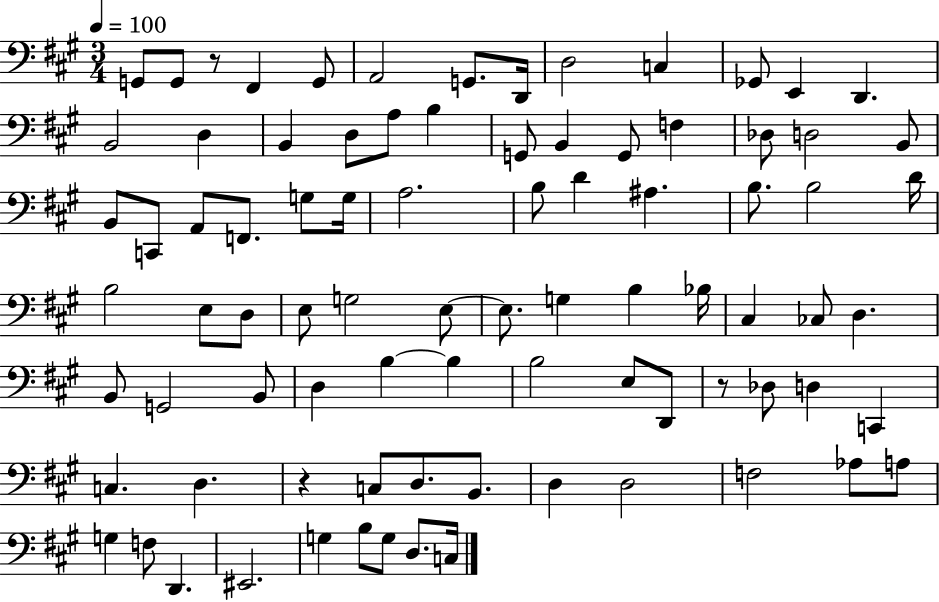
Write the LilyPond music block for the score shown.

{
  \clef bass
  \numericTimeSignature
  \time 3/4
  \key a \major
  \tempo 4 = 100
  g,8 g,8 r8 fis,4 g,8 | a,2 g,8. d,16 | d2 c4 | ges,8 e,4 d,4. | \break b,2 d4 | b,4 d8 a8 b4 | g,8 b,4 g,8 f4 | des8 d2 b,8 | \break b,8 c,8 a,8 f,8. g8 g16 | a2. | b8 d'4 ais4. | b8. b2 d'16 | \break b2 e8 d8 | e8 g2 e8~ | e8. g4 b4 bes16 | cis4 ces8 d4. | \break b,8 g,2 b,8 | d4 b4~ b4 | b2 e8 d,8 | r8 des8 d4 c,4 | \break c4. d4. | r4 c8 d8. b,8. | d4 d2 | f2 aes8 a8 | \break g4 f8 d,4. | eis,2. | g4 b8 g8 d8. c16 | \bar "|."
}